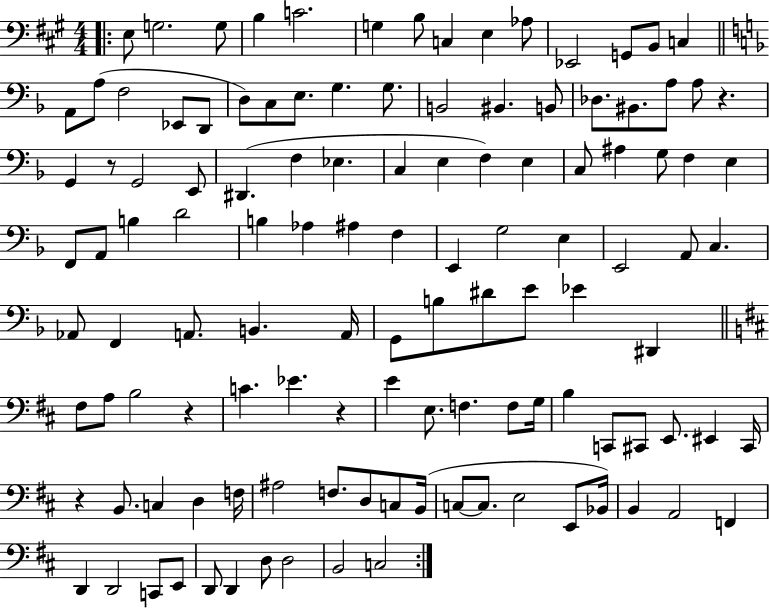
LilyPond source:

{
  \clef bass
  \numericTimeSignature
  \time 4/4
  \key a \major
  \repeat volta 2 { \bar ".|:" e8 g2. g8 | b4 c'2. | g4 b8 c4 e4 aes8 | ees,2 g,8 b,8 c4 | \break \bar "||" \break \key d \minor a,8 a8( f2 ees,8 d,8 | d8) c8 e8. g4. g8. | b,2 bis,4. b,8 | des8. bis,8. a8 a8 r4. | \break g,4 r8 g,2 e,8 | dis,4.( f4 ees4. | c4 e4 f4) e4 | c8 ais4 g8 f4 e4 | \break f,8 a,8 b4 d'2 | b4 aes4 ais4 f4 | e,4 g2 e4 | e,2 a,8 c4. | \break aes,8 f,4 a,8. b,4. a,16 | g,8 b8 dis'8 e'8 ees'4 dis,4 | \bar "||" \break \key b \minor fis8 a8 b2 r4 | c'4. ees'4. r4 | e'4 e8. f4. f8 g16 | b4 c,8 cis,8 e,8. eis,4 cis,16 | \break r4 b,8. c4 d4 f16 | ais2 f8. d8 c8 b,16( | c8~ c8. e2 e,8 bes,16) | b,4 a,2 f,4 | \break d,4 d,2 c,8 e,8 | d,8 d,4 d8 d2 | b,2 c2 | }
}